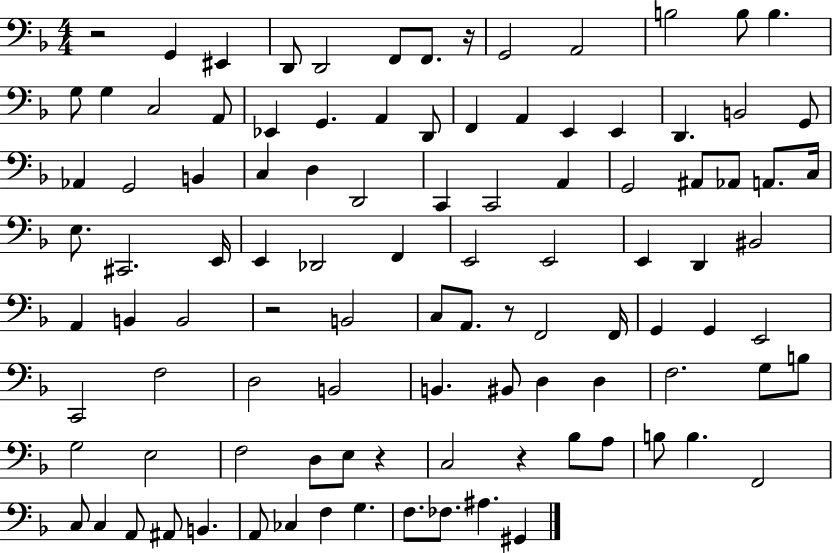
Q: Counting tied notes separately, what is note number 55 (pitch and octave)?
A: B2